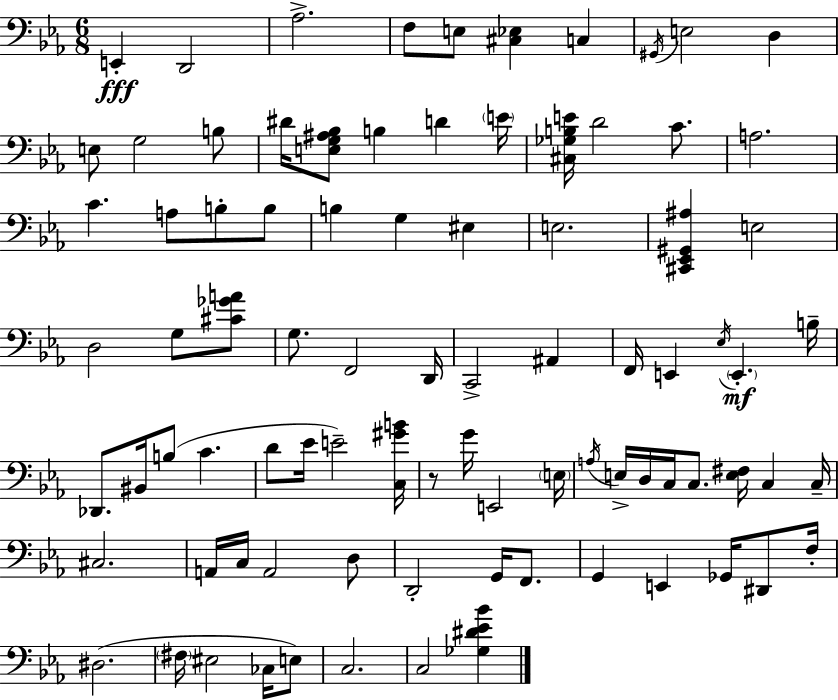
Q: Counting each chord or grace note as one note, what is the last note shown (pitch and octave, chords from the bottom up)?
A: [Gb3,D#4,Eb4,Bb4]